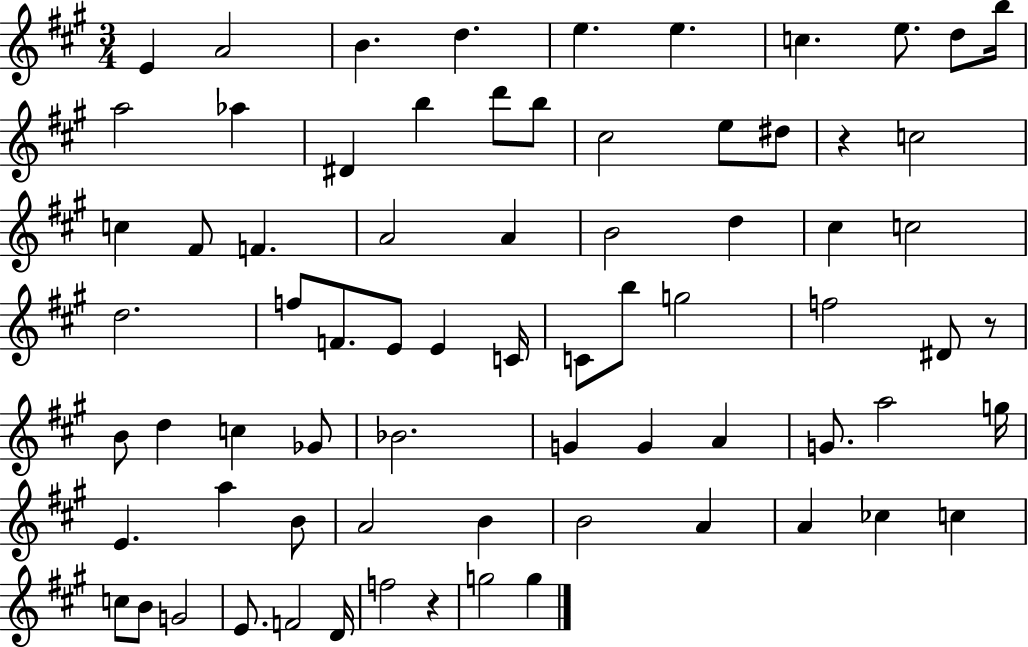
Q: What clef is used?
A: treble